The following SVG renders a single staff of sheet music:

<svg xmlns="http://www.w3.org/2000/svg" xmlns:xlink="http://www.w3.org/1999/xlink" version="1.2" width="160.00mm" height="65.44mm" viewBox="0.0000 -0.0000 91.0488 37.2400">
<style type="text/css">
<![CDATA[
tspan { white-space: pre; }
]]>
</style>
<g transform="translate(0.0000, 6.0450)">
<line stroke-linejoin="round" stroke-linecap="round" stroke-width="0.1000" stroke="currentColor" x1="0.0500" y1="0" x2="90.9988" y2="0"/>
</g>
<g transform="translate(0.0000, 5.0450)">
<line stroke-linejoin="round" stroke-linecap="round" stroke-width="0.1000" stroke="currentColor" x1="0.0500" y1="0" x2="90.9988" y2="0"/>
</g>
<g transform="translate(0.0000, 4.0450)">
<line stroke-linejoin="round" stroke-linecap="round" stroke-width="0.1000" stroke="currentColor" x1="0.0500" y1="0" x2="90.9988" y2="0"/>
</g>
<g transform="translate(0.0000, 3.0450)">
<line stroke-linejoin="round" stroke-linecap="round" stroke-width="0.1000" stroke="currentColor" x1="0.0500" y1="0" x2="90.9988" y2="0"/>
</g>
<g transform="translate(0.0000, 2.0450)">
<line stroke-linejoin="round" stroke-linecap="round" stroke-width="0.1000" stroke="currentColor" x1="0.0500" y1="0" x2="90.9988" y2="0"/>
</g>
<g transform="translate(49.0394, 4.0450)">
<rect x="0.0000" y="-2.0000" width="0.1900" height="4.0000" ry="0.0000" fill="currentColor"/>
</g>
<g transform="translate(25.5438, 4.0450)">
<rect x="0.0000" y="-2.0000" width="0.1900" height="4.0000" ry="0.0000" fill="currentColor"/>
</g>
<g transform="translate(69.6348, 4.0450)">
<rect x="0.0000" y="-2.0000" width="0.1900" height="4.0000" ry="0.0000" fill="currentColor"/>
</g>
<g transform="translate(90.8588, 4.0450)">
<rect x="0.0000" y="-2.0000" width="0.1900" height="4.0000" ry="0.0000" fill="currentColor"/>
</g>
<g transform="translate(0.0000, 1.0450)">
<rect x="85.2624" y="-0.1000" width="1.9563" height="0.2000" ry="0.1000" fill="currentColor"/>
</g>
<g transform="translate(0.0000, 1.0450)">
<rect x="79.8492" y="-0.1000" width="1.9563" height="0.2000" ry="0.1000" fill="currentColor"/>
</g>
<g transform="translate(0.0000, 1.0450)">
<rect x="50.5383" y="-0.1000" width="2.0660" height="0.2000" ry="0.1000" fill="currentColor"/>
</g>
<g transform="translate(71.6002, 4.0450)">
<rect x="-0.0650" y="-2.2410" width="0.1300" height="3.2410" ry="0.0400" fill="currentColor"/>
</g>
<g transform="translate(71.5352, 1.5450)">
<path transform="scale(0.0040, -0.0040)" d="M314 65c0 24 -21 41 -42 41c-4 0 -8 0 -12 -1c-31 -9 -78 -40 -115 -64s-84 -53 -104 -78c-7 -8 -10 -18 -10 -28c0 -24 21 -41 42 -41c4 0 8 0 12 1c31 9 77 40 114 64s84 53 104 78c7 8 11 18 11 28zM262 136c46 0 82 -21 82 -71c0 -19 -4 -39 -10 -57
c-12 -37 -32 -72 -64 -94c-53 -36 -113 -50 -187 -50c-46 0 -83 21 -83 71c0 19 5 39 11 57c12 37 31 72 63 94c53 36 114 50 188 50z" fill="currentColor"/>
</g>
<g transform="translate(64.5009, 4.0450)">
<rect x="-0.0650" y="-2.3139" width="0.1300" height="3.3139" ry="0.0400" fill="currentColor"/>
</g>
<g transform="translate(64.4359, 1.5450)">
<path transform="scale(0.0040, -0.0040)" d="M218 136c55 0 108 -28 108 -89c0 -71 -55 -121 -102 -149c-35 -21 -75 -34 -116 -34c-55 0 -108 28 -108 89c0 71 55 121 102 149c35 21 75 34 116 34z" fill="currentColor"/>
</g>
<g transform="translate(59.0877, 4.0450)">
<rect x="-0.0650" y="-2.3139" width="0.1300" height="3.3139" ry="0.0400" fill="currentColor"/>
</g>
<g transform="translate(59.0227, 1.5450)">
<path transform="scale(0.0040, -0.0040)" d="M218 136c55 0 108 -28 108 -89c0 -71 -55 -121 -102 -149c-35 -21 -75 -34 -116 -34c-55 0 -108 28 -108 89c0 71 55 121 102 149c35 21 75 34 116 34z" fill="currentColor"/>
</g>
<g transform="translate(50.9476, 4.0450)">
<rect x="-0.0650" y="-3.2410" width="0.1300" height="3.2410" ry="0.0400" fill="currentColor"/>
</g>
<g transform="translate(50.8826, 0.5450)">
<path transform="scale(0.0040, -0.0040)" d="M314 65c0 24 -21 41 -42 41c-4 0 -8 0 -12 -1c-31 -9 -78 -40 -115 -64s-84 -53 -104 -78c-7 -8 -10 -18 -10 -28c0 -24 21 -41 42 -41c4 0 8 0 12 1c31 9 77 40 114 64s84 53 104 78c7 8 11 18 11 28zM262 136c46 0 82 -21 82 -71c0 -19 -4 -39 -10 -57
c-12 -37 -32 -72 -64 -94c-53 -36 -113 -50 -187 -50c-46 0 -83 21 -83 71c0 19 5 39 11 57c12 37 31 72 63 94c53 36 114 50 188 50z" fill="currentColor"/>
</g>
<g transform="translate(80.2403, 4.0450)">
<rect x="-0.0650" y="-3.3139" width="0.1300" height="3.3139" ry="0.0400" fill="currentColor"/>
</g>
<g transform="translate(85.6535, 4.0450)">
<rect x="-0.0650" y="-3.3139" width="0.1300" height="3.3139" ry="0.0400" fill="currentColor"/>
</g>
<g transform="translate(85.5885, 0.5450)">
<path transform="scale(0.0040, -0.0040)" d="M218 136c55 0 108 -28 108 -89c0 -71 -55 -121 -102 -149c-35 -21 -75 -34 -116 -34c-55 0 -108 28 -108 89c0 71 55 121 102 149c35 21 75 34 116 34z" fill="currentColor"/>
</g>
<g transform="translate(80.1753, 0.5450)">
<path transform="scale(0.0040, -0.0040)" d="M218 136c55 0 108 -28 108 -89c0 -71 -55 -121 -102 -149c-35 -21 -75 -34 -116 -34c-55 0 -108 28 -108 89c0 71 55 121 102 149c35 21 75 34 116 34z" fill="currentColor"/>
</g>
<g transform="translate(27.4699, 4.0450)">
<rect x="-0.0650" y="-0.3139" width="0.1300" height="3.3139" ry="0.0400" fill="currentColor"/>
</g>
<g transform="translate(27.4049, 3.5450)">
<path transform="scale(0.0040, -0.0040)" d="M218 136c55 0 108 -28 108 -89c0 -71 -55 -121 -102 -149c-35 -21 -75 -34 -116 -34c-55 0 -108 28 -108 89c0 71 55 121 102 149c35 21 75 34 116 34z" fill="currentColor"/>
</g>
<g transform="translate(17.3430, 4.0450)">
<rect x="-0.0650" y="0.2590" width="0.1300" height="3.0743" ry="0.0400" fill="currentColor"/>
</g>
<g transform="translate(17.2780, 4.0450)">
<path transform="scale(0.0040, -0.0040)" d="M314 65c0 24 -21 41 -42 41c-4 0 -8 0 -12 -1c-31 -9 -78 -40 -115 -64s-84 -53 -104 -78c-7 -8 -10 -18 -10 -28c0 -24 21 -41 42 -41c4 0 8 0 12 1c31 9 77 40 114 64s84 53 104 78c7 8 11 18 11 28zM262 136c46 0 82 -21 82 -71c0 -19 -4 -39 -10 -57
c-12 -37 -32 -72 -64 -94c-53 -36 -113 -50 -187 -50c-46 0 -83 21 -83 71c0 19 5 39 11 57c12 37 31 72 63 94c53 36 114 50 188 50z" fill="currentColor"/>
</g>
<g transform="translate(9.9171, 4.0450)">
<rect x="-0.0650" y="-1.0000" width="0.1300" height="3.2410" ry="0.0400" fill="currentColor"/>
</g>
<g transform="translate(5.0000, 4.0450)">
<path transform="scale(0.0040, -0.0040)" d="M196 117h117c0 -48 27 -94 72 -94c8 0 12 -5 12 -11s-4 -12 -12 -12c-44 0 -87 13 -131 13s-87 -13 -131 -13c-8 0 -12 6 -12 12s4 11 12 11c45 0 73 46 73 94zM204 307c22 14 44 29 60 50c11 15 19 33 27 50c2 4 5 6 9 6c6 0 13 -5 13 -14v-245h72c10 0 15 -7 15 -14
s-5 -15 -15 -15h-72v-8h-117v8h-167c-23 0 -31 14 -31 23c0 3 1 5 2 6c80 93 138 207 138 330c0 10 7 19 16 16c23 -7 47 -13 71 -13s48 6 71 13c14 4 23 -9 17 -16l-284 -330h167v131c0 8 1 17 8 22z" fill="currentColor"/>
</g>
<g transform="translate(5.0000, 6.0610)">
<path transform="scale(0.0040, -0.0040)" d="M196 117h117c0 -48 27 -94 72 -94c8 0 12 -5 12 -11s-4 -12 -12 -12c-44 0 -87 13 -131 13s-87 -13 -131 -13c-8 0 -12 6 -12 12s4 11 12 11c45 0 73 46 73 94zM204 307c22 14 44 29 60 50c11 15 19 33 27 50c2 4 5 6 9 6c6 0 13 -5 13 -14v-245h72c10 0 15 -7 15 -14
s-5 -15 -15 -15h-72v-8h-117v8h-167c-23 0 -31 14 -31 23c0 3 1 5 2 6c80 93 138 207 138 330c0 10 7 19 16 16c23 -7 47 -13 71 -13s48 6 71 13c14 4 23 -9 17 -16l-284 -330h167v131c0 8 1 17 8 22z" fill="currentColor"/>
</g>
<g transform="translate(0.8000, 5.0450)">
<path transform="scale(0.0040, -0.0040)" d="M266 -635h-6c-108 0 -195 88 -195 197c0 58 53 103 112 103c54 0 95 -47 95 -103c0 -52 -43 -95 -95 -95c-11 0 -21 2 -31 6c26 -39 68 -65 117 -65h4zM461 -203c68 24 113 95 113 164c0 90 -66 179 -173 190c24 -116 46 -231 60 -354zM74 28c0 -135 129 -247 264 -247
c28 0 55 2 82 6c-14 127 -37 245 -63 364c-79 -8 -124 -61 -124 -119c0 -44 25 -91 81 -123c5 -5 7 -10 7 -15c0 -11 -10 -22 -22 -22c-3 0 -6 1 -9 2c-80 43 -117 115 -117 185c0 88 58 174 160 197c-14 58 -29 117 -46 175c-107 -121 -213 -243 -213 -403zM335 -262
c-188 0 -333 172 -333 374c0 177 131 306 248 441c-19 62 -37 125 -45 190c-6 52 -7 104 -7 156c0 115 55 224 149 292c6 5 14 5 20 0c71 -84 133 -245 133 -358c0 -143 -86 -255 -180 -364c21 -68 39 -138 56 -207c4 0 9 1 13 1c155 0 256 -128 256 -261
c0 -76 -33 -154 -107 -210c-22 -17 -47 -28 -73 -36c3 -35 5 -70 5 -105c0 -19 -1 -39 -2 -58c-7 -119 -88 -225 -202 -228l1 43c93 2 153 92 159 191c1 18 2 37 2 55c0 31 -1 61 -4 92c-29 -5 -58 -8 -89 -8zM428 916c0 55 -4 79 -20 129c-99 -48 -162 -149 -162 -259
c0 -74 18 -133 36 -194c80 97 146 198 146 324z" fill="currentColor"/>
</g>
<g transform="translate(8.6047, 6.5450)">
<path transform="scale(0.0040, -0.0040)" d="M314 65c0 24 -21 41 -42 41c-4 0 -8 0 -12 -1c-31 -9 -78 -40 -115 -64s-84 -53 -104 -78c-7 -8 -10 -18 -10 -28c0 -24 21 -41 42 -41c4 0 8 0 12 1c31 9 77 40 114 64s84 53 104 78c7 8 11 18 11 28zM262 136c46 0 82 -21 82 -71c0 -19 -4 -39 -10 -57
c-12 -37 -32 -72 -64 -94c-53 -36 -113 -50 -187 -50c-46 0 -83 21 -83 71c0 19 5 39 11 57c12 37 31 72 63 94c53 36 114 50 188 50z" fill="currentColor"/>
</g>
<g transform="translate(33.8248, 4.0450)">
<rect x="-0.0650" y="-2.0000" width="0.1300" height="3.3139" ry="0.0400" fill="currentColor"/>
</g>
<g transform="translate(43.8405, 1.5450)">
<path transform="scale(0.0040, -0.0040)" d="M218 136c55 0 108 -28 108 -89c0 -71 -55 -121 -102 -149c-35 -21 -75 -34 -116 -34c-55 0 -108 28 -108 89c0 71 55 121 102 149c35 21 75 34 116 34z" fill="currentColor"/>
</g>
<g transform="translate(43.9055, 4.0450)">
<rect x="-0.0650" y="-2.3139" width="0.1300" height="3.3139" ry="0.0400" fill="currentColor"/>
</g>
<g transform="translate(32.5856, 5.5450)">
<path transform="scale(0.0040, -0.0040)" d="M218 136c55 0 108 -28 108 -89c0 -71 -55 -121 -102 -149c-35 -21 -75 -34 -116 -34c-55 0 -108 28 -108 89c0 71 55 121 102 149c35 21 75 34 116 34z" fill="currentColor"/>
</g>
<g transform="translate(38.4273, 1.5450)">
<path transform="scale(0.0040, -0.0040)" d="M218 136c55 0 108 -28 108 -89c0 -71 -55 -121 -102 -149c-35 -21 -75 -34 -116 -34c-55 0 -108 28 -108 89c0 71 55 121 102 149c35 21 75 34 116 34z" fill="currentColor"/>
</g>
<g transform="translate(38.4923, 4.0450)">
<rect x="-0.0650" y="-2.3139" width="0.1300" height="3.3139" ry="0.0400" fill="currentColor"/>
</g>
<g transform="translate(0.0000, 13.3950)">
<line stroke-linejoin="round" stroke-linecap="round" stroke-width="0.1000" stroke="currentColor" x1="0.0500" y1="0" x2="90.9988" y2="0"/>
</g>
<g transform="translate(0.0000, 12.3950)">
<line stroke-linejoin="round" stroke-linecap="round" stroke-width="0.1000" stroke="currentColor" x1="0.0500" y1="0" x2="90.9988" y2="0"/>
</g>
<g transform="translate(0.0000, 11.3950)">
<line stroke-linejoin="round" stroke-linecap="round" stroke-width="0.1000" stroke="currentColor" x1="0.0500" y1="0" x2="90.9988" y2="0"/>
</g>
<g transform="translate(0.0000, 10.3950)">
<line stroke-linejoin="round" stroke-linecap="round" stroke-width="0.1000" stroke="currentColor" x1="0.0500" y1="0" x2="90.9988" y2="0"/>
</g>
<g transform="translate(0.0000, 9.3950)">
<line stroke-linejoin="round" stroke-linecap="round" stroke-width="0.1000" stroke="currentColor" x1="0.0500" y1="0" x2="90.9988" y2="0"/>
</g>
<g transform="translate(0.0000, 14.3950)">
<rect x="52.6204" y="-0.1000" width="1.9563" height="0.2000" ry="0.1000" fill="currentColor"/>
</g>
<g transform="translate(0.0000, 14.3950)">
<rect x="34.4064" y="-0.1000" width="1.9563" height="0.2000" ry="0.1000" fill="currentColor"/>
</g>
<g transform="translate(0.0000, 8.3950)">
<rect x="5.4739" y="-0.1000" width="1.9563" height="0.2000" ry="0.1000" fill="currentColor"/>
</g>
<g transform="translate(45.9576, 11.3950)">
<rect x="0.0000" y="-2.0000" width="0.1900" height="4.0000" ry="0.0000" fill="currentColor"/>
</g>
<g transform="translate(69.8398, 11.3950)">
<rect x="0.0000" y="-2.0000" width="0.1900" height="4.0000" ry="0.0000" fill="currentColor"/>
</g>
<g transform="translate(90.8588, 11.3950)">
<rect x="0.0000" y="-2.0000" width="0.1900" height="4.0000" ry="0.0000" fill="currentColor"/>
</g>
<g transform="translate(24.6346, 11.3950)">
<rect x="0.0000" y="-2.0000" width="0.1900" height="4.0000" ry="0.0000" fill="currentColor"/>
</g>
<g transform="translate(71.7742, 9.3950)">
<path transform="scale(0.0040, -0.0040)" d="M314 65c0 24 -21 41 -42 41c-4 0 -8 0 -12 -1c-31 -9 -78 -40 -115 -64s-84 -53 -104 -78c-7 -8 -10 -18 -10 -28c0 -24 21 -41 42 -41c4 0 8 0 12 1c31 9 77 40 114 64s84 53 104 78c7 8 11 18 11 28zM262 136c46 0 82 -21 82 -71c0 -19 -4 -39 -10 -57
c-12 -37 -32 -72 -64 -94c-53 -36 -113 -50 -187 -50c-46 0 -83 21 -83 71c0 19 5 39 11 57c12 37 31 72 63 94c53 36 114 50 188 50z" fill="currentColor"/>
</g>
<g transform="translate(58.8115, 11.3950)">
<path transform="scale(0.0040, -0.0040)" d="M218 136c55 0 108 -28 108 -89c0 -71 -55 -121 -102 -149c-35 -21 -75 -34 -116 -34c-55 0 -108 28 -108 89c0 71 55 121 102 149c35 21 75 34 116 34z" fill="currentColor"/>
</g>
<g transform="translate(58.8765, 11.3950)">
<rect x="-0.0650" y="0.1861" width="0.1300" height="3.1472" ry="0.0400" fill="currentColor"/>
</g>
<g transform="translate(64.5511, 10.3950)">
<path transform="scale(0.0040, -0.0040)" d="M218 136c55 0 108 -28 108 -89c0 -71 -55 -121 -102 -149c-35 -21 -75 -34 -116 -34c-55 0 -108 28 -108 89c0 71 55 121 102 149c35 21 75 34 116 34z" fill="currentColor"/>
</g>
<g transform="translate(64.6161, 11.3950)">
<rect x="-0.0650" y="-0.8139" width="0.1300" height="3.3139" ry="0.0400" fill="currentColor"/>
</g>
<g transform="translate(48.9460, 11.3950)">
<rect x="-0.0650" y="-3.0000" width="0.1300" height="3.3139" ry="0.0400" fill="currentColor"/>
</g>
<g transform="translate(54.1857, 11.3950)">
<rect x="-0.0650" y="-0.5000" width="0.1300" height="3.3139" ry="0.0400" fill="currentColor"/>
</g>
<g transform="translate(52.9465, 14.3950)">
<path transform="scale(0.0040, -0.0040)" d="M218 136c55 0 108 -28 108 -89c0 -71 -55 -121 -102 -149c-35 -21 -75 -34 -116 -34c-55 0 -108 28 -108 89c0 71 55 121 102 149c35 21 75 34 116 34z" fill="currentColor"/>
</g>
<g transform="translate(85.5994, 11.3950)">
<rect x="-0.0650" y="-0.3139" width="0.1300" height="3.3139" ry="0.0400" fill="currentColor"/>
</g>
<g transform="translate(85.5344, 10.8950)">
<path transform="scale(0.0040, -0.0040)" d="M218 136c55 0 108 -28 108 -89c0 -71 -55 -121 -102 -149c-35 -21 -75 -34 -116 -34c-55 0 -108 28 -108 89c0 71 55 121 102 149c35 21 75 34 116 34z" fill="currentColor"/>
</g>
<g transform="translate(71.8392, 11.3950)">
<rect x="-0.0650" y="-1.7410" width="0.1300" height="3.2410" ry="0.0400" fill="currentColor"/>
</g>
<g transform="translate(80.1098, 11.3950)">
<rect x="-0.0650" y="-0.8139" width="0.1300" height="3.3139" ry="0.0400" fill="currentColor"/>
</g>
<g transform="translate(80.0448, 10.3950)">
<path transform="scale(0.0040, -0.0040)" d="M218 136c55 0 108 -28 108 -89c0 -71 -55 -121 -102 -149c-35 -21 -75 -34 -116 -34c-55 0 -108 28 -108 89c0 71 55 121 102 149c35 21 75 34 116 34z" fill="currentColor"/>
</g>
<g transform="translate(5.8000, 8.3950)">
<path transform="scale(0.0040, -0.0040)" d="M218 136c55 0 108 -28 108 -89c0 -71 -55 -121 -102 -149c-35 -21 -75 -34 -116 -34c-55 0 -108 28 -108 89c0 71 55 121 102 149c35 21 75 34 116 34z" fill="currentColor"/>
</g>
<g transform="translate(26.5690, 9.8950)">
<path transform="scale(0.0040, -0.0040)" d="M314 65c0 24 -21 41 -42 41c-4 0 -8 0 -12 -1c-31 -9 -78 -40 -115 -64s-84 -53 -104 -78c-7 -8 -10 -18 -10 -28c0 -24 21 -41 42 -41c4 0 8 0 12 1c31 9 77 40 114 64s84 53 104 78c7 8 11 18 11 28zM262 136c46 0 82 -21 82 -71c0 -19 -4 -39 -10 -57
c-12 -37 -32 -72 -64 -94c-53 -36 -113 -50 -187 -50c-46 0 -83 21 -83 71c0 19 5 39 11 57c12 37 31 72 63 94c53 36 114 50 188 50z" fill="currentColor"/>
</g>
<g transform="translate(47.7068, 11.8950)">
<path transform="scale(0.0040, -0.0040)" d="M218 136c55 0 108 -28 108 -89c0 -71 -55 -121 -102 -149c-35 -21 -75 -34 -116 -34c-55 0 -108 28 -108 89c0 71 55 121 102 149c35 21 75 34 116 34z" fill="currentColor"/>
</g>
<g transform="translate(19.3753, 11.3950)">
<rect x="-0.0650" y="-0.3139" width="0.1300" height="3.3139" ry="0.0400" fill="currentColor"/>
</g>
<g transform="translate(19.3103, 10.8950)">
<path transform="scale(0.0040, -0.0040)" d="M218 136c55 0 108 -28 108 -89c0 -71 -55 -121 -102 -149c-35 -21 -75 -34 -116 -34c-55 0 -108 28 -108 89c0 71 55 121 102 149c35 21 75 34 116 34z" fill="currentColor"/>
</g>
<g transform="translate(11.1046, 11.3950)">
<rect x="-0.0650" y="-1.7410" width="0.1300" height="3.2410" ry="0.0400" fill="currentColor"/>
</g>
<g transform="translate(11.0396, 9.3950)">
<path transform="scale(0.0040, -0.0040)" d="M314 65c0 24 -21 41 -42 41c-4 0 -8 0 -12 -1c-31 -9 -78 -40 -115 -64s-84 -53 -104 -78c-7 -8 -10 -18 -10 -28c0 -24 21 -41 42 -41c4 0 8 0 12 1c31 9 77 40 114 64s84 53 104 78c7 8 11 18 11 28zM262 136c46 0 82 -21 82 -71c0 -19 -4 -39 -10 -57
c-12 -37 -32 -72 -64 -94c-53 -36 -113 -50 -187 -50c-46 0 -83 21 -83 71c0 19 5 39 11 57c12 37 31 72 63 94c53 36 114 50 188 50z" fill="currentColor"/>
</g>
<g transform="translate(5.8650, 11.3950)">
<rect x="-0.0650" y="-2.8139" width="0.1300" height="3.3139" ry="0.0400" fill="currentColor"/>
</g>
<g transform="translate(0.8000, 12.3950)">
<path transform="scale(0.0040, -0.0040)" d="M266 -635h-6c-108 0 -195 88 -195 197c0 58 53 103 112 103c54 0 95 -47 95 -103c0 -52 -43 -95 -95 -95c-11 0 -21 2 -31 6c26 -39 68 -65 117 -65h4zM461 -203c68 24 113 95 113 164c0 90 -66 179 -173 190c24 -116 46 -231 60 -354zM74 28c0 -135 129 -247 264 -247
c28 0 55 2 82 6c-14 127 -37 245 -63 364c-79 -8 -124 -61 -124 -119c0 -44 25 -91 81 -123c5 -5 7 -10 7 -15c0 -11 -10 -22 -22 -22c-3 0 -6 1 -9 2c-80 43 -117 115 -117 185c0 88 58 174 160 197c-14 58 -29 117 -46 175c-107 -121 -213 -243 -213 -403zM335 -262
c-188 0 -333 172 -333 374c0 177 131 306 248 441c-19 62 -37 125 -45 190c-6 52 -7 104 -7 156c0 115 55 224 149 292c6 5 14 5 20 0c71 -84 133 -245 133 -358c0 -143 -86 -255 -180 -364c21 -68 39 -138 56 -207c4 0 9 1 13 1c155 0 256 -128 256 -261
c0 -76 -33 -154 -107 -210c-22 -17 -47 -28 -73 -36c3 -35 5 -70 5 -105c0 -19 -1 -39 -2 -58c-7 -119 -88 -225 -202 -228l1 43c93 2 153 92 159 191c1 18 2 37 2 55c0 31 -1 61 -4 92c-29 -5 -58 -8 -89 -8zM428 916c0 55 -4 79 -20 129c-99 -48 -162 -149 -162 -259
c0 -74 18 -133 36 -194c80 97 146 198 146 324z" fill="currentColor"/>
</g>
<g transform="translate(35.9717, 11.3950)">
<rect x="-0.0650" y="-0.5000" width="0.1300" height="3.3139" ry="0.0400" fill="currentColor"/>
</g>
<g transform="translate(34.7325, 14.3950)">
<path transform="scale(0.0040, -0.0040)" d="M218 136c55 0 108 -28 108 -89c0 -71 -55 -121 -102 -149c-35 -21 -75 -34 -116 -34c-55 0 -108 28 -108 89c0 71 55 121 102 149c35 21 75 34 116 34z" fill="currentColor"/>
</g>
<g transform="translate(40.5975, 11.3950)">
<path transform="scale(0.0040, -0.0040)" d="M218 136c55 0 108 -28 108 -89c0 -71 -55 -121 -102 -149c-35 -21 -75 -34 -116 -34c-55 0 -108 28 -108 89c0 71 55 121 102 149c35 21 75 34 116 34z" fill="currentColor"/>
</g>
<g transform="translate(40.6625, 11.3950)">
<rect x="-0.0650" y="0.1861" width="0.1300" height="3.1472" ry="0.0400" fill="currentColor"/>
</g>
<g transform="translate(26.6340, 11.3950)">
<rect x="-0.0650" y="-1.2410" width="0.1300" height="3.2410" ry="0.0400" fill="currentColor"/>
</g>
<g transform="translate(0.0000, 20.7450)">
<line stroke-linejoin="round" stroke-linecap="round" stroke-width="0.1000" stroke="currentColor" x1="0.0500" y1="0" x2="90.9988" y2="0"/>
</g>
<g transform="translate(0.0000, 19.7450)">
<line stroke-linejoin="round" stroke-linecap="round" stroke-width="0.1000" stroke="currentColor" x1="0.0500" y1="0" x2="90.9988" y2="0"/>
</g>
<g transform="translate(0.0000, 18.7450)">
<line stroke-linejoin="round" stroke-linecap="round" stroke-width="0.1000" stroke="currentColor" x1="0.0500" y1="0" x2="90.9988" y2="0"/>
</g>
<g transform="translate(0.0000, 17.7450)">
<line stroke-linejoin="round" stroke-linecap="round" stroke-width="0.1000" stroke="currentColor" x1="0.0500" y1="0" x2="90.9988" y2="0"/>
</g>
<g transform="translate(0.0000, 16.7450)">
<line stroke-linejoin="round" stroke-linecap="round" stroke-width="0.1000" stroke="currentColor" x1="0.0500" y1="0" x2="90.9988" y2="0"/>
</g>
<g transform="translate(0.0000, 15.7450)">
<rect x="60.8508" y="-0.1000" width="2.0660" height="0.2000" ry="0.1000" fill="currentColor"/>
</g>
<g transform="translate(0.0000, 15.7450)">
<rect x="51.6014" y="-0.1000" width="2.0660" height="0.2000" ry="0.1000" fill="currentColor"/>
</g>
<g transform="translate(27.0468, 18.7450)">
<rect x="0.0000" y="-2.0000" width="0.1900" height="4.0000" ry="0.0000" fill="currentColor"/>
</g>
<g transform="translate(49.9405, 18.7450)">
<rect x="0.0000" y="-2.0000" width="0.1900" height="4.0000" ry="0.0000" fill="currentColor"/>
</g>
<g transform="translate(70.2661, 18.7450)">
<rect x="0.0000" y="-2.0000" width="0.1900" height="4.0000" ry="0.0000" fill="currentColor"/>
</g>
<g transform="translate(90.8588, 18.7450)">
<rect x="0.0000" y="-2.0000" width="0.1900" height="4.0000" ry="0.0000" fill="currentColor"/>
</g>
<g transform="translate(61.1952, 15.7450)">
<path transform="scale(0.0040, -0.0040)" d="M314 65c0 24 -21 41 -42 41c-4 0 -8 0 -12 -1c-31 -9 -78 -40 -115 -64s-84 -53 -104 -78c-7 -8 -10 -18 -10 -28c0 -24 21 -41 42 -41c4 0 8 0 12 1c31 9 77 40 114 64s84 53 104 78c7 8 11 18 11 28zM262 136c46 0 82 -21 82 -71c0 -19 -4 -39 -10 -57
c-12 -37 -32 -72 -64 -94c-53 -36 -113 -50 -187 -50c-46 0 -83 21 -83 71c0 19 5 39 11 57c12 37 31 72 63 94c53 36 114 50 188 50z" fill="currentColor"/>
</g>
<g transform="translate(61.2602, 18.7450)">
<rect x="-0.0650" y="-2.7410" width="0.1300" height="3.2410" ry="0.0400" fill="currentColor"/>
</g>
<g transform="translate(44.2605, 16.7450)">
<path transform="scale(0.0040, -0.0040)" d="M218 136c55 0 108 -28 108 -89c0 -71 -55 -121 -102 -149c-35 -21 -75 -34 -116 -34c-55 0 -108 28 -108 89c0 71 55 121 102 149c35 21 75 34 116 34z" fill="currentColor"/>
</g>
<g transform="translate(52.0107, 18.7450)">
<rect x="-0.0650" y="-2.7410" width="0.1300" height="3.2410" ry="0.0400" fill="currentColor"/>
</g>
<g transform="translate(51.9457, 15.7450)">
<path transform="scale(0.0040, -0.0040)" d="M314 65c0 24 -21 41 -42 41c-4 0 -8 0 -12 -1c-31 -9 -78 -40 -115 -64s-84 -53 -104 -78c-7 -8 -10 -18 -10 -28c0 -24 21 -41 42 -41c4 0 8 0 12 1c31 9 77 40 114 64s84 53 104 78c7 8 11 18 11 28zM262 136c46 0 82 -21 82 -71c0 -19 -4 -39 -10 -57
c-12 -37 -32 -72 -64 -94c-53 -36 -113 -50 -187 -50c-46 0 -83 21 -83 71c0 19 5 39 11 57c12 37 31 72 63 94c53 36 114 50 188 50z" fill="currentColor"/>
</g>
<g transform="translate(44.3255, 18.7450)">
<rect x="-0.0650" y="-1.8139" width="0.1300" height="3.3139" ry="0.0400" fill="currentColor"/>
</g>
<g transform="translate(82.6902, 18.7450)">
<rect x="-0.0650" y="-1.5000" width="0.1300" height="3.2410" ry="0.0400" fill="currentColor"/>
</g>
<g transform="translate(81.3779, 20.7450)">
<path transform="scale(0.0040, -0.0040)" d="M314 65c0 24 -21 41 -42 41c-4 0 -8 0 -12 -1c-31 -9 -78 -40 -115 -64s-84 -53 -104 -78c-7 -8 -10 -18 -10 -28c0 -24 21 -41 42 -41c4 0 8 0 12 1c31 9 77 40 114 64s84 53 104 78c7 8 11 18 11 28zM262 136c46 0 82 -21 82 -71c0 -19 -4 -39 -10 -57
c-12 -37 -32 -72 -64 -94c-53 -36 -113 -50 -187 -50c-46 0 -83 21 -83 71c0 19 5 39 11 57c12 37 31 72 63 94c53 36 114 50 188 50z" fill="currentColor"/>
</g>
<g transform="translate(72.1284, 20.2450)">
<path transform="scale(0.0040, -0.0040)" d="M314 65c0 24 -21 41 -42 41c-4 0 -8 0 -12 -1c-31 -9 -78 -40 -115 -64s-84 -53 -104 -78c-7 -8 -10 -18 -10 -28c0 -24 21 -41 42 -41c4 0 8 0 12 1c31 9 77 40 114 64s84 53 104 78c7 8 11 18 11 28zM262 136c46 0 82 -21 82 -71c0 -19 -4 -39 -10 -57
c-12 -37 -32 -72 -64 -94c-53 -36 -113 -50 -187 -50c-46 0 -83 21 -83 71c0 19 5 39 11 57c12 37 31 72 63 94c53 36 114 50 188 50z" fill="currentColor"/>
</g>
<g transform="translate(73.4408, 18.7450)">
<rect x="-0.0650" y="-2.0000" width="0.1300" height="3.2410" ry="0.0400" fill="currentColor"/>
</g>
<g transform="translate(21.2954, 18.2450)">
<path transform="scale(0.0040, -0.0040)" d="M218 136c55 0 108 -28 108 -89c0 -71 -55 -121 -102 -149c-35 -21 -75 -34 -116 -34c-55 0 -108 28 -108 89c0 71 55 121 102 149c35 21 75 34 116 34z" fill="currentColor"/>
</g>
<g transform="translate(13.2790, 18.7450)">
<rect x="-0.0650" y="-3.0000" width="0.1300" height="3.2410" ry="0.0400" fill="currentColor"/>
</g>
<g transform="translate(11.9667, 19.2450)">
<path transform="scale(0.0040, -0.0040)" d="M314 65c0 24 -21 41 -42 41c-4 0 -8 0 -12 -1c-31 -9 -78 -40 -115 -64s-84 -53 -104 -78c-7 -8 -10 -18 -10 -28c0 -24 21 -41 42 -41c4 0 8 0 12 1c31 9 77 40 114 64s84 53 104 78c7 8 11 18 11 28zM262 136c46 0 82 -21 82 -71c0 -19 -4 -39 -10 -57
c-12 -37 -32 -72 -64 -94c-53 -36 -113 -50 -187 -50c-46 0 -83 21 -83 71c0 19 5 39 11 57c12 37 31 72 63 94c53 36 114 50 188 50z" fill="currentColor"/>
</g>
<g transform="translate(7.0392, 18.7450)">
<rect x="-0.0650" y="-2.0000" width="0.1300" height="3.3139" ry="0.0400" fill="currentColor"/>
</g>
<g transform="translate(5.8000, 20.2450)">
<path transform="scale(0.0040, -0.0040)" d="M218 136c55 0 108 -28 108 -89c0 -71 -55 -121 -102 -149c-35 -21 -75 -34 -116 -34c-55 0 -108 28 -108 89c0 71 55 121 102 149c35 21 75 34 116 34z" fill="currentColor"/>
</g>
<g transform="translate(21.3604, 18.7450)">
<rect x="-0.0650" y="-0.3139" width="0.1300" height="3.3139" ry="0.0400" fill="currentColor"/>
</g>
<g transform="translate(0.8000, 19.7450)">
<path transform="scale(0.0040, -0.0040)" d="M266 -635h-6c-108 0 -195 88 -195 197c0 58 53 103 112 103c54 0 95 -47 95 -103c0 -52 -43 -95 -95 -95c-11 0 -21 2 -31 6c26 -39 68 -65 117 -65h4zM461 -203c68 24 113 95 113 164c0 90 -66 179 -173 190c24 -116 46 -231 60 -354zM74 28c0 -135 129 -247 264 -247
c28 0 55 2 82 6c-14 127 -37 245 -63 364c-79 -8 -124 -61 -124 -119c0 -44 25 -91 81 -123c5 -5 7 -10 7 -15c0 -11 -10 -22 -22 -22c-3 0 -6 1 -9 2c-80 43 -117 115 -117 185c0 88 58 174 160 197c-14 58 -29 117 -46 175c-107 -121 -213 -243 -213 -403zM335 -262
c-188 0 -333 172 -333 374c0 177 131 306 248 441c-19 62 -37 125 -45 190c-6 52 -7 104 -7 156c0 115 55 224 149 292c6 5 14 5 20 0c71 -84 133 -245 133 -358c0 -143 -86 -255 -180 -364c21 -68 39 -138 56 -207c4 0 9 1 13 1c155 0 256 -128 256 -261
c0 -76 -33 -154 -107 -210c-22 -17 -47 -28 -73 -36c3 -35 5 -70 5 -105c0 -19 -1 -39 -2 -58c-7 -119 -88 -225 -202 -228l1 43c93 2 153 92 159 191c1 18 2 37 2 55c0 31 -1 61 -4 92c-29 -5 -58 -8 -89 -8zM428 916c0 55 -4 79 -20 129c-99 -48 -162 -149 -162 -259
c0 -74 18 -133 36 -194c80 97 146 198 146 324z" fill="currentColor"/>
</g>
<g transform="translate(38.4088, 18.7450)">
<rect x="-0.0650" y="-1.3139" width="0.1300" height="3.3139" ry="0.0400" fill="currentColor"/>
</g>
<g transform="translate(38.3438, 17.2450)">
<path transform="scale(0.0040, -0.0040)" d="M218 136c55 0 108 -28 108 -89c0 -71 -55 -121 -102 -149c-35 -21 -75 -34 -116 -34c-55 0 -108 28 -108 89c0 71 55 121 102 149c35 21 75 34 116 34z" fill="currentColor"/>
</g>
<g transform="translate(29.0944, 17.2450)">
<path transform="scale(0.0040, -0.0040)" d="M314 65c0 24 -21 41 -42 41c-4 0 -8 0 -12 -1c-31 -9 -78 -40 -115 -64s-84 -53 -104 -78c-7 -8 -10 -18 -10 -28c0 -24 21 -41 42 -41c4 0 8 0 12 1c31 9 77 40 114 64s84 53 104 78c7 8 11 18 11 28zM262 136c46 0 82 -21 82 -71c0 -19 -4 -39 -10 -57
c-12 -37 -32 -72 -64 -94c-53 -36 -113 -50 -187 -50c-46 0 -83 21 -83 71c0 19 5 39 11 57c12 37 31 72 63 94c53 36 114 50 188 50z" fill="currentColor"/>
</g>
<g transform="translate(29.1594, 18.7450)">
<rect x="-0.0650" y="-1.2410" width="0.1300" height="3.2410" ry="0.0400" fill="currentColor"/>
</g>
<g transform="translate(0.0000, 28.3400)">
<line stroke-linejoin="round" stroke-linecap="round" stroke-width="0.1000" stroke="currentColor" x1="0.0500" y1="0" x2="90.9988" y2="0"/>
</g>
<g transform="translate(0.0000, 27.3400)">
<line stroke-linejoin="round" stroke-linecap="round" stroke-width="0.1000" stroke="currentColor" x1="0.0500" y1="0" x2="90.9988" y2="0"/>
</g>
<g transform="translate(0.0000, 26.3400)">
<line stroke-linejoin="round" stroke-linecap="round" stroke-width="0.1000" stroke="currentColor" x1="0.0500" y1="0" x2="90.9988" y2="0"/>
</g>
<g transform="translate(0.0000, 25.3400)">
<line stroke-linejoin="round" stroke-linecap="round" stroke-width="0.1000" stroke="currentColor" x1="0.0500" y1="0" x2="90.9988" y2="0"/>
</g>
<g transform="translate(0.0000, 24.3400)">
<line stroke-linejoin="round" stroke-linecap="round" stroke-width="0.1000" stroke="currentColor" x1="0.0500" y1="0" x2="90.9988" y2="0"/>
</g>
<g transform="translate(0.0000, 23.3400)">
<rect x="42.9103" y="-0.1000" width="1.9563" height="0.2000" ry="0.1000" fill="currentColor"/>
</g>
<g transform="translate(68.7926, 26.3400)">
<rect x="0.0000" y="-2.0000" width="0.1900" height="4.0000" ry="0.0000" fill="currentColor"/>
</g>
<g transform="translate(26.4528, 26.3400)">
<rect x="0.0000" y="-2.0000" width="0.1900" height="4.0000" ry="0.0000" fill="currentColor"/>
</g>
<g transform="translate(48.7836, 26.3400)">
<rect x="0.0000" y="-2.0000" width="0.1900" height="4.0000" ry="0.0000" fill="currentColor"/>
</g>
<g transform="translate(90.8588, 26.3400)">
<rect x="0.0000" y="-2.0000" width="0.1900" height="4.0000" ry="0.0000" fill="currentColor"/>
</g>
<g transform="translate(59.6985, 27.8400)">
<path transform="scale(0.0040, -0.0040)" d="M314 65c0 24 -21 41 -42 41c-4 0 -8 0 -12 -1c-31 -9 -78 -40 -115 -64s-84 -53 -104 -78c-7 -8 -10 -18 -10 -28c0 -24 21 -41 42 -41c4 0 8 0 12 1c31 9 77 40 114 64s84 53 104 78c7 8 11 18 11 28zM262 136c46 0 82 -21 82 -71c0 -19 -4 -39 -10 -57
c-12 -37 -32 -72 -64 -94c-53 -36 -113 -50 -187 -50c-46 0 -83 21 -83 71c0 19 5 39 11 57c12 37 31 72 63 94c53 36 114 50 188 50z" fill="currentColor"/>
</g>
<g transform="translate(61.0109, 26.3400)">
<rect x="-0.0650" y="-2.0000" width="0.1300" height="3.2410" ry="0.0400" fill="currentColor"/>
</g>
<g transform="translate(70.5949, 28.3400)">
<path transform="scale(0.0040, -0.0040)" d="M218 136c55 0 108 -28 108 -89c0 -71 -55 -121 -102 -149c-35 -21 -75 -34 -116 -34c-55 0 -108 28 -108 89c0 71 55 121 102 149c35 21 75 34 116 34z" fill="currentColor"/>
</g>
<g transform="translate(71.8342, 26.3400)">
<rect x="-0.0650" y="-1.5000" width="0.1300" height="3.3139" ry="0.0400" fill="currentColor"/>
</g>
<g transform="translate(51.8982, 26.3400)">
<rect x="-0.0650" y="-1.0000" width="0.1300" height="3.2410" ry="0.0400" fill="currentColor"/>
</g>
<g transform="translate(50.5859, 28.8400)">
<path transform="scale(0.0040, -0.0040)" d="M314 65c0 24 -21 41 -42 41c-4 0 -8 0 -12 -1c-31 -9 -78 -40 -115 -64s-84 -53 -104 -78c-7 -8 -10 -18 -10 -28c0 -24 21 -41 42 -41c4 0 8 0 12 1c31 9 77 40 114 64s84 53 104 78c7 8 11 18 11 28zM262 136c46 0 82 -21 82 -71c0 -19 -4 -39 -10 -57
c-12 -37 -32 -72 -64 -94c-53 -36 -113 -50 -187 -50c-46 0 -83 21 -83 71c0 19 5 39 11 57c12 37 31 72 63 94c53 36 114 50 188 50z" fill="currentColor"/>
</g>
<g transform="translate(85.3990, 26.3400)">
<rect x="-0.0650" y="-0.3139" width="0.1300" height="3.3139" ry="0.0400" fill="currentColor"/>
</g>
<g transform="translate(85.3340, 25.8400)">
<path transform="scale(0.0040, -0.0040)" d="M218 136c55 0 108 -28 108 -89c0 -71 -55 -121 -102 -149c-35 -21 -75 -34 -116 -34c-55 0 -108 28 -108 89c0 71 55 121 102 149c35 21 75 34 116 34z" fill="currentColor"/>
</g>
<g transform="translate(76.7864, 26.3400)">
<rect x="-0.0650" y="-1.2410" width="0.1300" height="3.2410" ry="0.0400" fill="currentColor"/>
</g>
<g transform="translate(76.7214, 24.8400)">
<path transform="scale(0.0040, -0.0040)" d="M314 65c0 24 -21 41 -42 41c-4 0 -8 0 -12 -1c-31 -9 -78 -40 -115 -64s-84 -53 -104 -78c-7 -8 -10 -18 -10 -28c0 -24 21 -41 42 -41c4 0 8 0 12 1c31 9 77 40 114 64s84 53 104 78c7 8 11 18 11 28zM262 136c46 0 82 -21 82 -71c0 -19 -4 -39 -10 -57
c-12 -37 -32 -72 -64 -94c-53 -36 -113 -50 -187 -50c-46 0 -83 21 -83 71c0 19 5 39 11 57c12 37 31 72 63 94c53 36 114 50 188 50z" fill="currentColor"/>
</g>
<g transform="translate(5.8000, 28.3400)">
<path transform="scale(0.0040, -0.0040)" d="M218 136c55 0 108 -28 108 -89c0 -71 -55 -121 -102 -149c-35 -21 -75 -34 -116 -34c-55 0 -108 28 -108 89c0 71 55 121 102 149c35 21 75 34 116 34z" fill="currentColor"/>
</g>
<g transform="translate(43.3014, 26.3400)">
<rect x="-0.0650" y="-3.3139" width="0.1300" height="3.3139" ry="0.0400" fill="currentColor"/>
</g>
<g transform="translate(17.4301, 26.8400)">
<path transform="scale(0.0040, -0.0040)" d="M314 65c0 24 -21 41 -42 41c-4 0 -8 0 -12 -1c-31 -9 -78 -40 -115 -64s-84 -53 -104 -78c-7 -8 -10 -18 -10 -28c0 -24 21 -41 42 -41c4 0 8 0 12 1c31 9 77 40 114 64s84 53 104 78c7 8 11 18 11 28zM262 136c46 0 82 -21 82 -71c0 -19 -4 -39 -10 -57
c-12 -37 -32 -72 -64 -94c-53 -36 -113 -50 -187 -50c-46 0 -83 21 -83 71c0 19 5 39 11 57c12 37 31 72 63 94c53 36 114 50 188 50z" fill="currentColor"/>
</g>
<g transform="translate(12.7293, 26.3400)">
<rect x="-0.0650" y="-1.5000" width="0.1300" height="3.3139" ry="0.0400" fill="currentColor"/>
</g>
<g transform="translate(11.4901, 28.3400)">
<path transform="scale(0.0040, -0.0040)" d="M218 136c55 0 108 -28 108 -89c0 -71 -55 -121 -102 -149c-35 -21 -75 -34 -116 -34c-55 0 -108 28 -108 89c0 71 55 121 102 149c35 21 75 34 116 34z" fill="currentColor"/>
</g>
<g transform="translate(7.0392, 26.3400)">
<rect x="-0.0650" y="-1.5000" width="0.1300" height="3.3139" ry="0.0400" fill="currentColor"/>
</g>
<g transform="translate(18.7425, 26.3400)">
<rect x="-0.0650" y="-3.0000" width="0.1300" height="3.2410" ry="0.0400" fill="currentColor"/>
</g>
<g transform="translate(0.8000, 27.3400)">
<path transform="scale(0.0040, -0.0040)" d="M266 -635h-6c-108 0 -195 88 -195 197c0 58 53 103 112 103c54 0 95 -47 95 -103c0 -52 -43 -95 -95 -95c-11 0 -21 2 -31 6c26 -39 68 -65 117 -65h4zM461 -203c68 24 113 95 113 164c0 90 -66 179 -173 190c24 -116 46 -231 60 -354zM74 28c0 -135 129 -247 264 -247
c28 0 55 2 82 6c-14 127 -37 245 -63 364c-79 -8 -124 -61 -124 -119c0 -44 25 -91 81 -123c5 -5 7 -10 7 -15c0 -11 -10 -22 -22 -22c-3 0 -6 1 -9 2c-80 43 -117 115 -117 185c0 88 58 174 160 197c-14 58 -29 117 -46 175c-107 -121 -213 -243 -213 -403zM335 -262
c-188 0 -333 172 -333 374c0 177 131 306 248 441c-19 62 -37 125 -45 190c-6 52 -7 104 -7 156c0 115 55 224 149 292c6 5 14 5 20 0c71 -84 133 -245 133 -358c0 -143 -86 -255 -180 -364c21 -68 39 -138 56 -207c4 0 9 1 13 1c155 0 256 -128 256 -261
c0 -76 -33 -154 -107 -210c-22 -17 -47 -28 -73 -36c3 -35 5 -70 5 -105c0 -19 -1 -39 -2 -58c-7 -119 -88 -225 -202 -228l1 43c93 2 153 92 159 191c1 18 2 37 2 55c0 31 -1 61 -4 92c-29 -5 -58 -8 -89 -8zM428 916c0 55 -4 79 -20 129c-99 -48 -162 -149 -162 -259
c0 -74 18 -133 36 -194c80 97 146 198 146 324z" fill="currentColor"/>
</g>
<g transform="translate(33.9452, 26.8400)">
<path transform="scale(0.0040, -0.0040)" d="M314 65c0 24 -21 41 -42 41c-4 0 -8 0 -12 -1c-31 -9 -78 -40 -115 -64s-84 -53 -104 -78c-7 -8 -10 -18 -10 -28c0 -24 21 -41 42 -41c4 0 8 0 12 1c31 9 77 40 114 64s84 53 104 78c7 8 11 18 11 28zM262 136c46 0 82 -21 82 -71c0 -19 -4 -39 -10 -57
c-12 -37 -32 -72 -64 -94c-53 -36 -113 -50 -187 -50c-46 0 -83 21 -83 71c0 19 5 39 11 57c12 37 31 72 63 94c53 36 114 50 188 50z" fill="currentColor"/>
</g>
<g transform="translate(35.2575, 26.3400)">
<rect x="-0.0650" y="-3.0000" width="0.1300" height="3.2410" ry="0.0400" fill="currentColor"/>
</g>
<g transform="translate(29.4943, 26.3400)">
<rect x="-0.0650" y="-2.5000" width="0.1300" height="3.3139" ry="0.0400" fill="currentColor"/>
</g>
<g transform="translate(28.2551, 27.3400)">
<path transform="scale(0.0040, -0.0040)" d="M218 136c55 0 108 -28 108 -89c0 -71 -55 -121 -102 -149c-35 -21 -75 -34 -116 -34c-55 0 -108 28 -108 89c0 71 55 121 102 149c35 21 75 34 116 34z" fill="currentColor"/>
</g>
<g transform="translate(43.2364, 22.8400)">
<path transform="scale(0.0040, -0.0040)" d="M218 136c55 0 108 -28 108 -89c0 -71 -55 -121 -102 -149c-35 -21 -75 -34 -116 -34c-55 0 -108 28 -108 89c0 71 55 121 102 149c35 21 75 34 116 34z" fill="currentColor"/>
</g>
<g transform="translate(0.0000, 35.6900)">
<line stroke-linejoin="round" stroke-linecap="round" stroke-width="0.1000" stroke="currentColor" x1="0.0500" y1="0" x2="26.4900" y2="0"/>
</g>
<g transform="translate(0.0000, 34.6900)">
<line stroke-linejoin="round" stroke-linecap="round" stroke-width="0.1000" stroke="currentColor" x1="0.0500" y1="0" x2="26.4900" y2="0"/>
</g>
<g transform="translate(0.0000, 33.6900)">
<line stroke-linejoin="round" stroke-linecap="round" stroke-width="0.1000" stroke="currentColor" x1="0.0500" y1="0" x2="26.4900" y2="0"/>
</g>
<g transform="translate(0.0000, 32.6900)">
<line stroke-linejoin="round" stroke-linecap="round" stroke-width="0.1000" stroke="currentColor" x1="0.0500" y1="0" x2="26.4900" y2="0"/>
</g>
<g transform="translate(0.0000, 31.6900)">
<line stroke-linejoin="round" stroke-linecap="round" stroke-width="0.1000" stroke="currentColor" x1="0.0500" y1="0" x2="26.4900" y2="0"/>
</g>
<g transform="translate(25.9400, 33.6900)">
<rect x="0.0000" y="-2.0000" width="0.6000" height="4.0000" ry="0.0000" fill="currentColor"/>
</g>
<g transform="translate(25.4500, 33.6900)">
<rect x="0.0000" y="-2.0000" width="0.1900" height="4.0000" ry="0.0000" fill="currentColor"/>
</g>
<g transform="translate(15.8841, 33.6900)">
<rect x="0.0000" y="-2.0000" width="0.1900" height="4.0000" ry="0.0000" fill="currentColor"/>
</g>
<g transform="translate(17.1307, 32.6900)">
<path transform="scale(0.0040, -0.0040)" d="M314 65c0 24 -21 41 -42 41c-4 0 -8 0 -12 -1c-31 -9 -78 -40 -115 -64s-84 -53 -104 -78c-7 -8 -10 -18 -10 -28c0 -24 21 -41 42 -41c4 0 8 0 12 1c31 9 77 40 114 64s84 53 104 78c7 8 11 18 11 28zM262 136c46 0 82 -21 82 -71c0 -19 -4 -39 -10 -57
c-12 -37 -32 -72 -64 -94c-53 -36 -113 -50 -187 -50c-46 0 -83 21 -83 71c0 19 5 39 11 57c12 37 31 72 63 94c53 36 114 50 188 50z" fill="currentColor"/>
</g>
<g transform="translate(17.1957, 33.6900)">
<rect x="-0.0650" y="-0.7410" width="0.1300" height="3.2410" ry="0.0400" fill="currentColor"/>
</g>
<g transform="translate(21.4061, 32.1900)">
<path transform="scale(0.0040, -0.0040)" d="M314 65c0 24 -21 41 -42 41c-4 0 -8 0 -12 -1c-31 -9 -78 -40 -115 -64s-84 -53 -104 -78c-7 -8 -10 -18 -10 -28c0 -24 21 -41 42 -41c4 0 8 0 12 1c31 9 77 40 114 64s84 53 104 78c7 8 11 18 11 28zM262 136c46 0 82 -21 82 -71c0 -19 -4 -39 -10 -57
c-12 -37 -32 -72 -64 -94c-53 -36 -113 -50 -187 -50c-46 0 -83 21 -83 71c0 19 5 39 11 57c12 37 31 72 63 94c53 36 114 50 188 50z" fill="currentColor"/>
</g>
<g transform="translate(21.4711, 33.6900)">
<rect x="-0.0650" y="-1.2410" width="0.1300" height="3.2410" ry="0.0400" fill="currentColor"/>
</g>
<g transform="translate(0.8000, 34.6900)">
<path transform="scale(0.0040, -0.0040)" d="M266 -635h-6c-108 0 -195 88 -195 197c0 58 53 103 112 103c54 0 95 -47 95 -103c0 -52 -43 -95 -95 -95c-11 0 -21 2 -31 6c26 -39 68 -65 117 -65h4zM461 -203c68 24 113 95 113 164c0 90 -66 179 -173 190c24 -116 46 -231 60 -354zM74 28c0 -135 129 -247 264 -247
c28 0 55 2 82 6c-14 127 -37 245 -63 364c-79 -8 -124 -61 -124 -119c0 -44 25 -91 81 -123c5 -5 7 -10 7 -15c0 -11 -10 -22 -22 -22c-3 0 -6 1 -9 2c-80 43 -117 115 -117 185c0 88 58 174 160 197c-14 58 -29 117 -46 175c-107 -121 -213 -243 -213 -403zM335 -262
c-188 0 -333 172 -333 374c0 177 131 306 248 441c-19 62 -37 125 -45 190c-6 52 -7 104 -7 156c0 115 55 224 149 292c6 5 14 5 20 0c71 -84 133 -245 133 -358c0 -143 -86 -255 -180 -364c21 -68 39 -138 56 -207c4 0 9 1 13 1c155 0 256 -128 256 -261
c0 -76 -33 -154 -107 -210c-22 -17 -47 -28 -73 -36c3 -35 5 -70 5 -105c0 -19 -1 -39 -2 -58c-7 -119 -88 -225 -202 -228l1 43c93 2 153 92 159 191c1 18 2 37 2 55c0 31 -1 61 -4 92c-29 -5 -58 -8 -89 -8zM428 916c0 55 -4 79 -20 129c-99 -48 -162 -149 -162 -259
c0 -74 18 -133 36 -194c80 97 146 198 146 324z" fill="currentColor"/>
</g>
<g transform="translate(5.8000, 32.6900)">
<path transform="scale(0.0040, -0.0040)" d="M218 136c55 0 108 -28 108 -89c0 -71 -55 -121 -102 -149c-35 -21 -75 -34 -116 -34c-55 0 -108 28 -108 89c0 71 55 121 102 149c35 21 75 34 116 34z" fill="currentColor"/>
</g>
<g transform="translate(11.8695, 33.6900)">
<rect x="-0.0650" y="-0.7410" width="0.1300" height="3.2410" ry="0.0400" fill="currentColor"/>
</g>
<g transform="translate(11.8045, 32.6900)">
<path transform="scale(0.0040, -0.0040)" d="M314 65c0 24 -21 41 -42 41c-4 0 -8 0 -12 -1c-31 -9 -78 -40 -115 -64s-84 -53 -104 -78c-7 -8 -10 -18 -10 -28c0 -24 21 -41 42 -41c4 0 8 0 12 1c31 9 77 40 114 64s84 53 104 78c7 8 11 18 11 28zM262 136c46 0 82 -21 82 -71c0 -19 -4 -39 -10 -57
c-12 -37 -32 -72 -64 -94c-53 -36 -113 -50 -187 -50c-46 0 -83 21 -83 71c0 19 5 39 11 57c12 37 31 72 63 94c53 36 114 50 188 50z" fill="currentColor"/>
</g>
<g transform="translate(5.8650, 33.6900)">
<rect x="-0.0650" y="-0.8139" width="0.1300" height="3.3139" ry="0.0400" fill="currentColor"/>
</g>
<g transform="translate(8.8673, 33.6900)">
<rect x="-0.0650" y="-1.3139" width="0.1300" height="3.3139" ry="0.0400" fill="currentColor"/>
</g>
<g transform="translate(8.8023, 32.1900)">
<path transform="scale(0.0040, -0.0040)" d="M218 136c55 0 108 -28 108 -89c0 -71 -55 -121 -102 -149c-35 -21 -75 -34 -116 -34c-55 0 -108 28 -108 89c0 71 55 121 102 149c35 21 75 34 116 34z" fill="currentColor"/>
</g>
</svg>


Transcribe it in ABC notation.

X:1
T:
M:4/4
L:1/8
K:C
D4 B4 | c2 F2 g2 g2 | b4 g2 g2 | g4 b2 b2 |
a2 f4 c2 | e4 C2 B2 | A2 C2 B2 d2 | f4 d2 c2 |
F2 A4 c2 | e4 e2 f2 | a4 a4 | F4 E4 |
E2 E2 A4 | G2 A4 b2 | D4 F4 | E2 e4 c2 |
d2 e2 d4 | d4 e4 |]